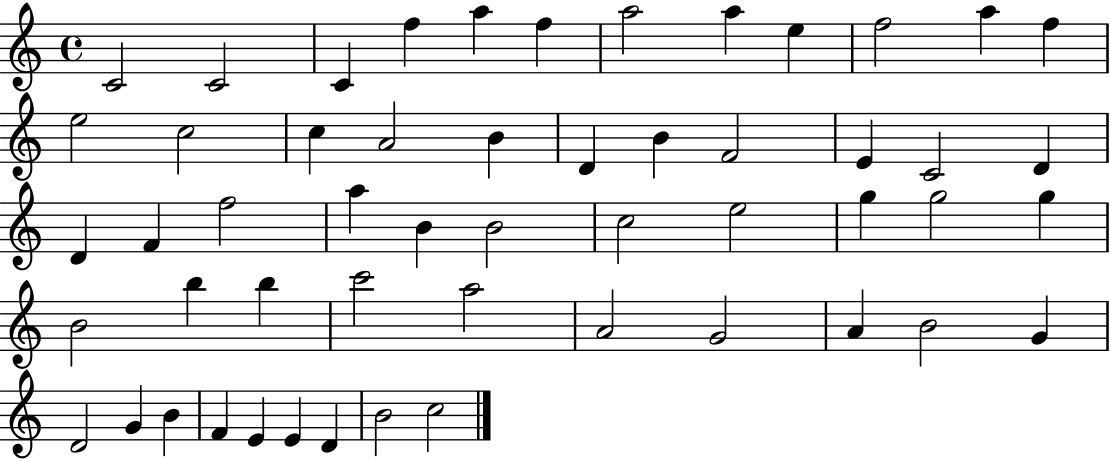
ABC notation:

X:1
T:
M:C
L:1/8
K:C
C4 C4 | C2 f2 a2 f2 | a4 a2 e2 | f4 a2 f2 |
e4 c4 | c2 A4 B2 | D2 B2 F4 | E2 C4 D2 |
D2 F2 f4 | a2 B2 B4 | c4 e4 | g2 g4 g2 |
B4 b2 b2 | c'4 a4 | A4 G4 | A2 B4 G2 |
D4 G2 B2 | F2 E2 E2 D2 | B4 c4 |]